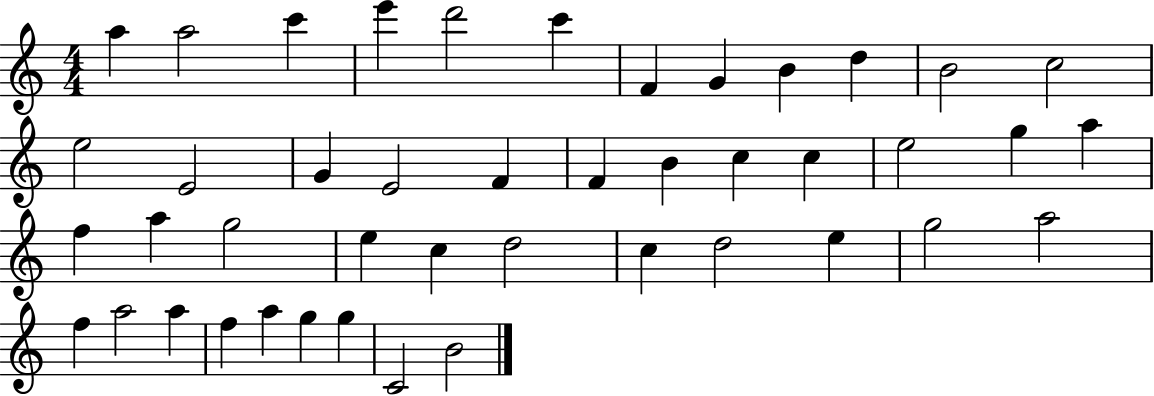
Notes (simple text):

A5/q A5/h C6/q E6/q D6/h C6/q F4/q G4/q B4/q D5/q B4/h C5/h E5/h E4/h G4/q E4/h F4/q F4/q B4/q C5/q C5/q E5/h G5/q A5/q F5/q A5/q G5/h E5/q C5/q D5/h C5/q D5/h E5/q G5/h A5/h F5/q A5/h A5/q F5/q A5/q G5/q G5/q C4/h B4/h